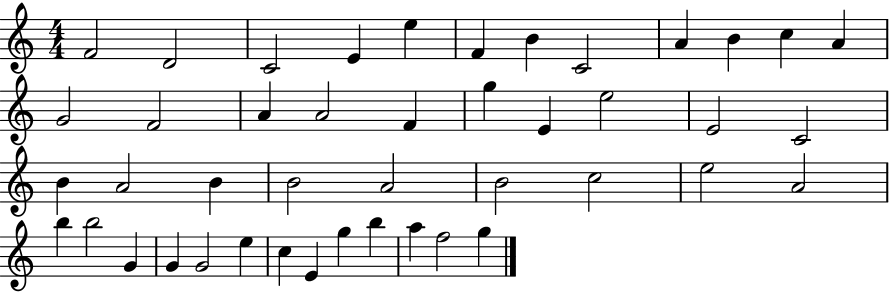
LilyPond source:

{
  \clef treble
  \numericTimeSignature
  \time 4/4
  \key c \major
  f'2 d'2 | c'2 e'4 e''4 | f'4 b'4 c'2 | a'4 b'4 c''4 a'4 | \break g'2 f'2 | a'4 a'2 f'4 | g''4 e'4 e''2 | e'2 c'2 | \break b'4 a'2 b'4 | b'2 a'2 | b'2 c''2 | e''2 a'2 | \break b''4 b''2 g'4 | g'4 g'2 e''4 | c''4 e'4 g''4 b''4 | a''4 f''2 g''4 | \break \bar "|."
}